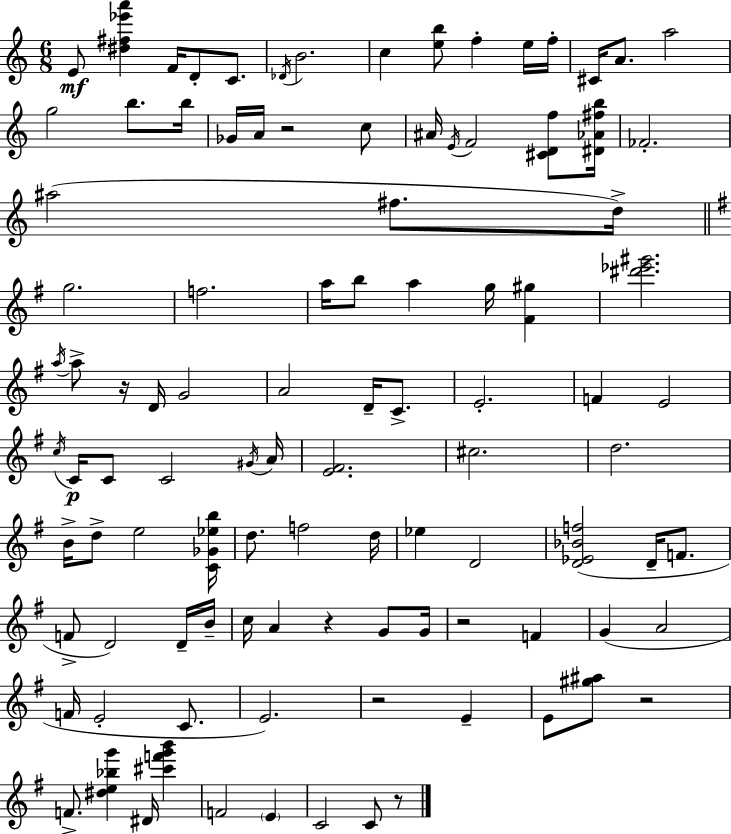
{
  \clef treble
  \numericTimeSignature
  \time 6/8
  \key c \major
  e'8\mf <dis'' fis'' ees''' a'''>4 f'16 d'8-. c'8. | \acciaccatura { des'16 } b'2. | c''4 <e'' b''>8 f''4-. e''16 f''16-. | cis'16 a'8. a''2 | \break g''2 b''8. b''16 | ges'16 a'16 r2 c''8 | ais'16 \acciaccatura { e'16 } f'2 <cis' d' f''>8 <dis' aes' fis'' b''>16 | fes'2.-. | \break ais''2( fis''8. d''16->) | \bar "||" \break \key g \major g''2. | f''2. | a''16 b''8 a''4 g''16 <fis' gis''>4 | <dis''' ees''' gis'''>2. | \break \acciaccatura { a''16 } a''8-> r16 d'16 g'2 | a'2 d'16-- c'8.-> | e'2.-. | f'4 e'2 | \break \acciaccatura { c''16 } c'16\p c'8 c'2 \acciaccatura { gis'16 } a'16 | <e' fis'>2. | cis''2. | d''2. | \break b'16-> d''8-> e''2 <c' ges' ees'' b''>16 | d''8. f''2 d''16 | ees''4 d'2 | <d' ees' bes' f''>2( d'16-- f'8. | \break f'8-> d'2) d'16-- b'16-- | c''16 a'4 r4 g'8 g'16 | r2 f'4 | g'4( a'2 | \break f'16 e'2-. c'8. | e'2.) | r2 e'4-- | e'8 <gis'' ais''>8 r2 | \break f'8.-> <dis'' e'' bes'' g'''>4 dis'16 <cis''' f''' g''' b'''>4 | f'2 \parenthesize e'4 | c'2 c'8 r8 | \bar "|."
}